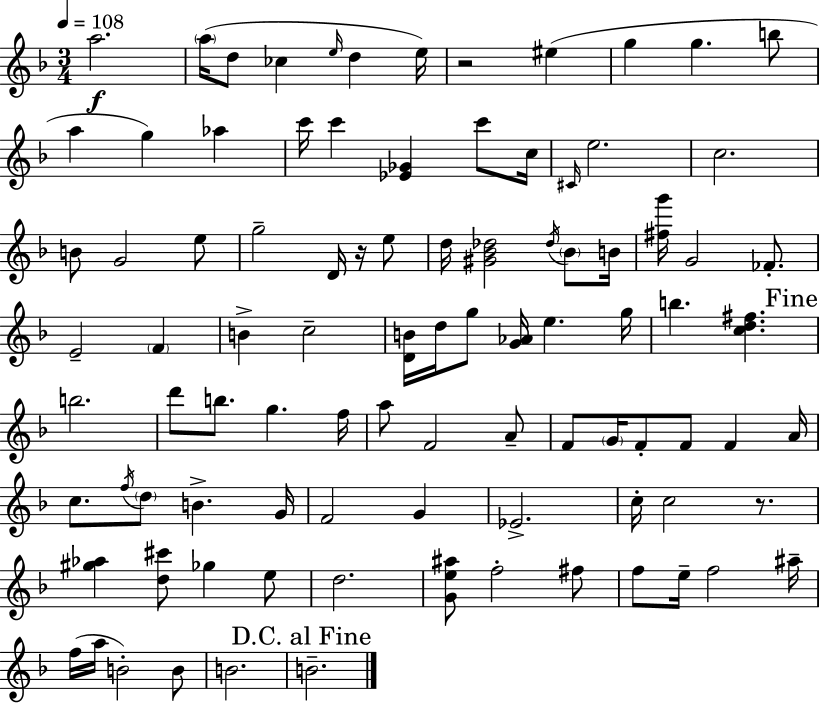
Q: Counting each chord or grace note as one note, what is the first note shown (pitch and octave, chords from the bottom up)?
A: A5